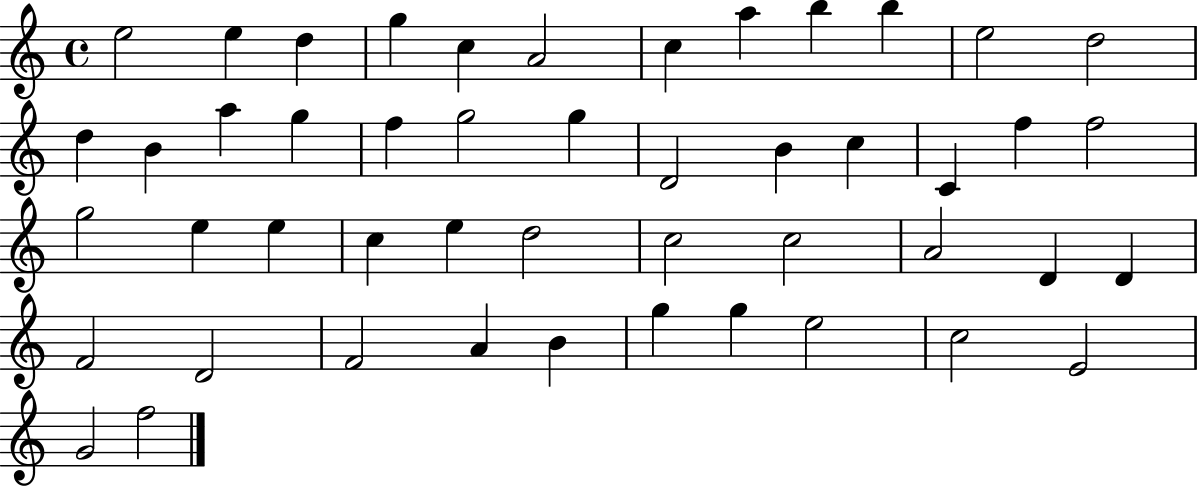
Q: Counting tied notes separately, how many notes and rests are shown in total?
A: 48